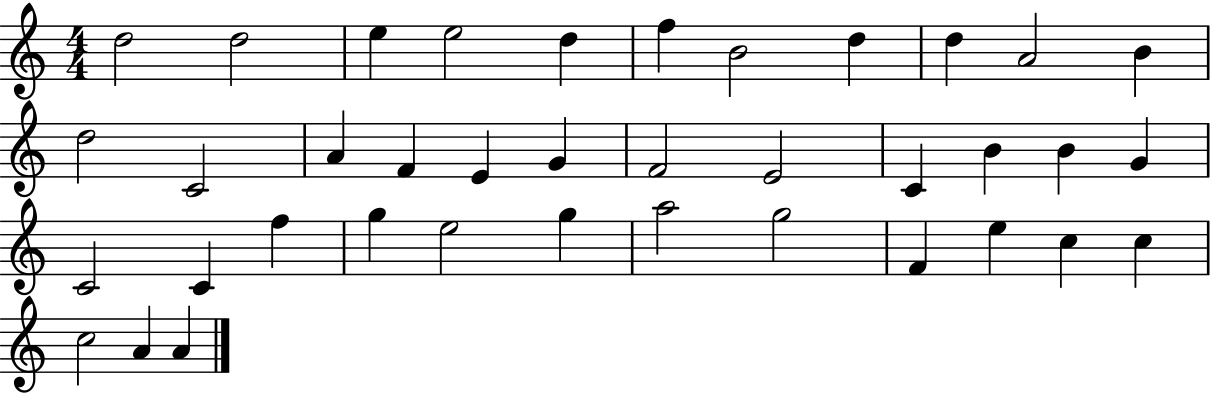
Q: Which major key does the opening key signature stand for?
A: C major